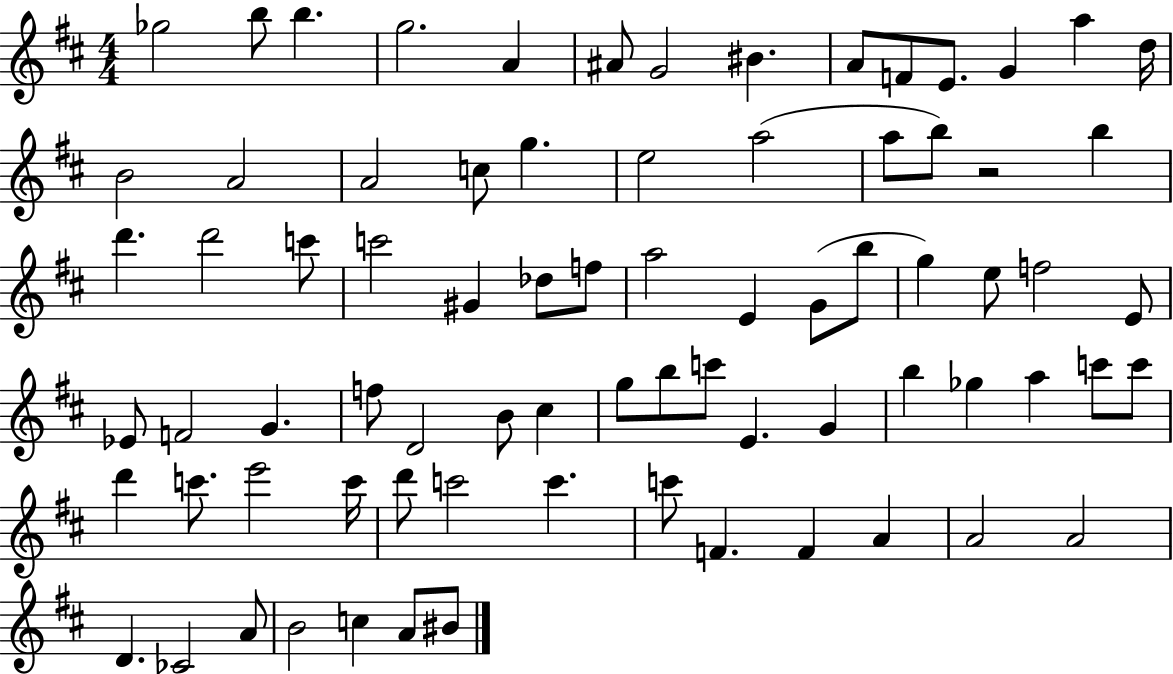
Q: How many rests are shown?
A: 1